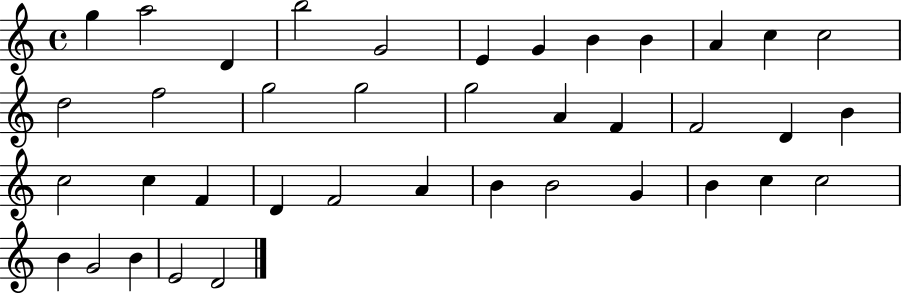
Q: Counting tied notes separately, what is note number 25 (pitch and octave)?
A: F4